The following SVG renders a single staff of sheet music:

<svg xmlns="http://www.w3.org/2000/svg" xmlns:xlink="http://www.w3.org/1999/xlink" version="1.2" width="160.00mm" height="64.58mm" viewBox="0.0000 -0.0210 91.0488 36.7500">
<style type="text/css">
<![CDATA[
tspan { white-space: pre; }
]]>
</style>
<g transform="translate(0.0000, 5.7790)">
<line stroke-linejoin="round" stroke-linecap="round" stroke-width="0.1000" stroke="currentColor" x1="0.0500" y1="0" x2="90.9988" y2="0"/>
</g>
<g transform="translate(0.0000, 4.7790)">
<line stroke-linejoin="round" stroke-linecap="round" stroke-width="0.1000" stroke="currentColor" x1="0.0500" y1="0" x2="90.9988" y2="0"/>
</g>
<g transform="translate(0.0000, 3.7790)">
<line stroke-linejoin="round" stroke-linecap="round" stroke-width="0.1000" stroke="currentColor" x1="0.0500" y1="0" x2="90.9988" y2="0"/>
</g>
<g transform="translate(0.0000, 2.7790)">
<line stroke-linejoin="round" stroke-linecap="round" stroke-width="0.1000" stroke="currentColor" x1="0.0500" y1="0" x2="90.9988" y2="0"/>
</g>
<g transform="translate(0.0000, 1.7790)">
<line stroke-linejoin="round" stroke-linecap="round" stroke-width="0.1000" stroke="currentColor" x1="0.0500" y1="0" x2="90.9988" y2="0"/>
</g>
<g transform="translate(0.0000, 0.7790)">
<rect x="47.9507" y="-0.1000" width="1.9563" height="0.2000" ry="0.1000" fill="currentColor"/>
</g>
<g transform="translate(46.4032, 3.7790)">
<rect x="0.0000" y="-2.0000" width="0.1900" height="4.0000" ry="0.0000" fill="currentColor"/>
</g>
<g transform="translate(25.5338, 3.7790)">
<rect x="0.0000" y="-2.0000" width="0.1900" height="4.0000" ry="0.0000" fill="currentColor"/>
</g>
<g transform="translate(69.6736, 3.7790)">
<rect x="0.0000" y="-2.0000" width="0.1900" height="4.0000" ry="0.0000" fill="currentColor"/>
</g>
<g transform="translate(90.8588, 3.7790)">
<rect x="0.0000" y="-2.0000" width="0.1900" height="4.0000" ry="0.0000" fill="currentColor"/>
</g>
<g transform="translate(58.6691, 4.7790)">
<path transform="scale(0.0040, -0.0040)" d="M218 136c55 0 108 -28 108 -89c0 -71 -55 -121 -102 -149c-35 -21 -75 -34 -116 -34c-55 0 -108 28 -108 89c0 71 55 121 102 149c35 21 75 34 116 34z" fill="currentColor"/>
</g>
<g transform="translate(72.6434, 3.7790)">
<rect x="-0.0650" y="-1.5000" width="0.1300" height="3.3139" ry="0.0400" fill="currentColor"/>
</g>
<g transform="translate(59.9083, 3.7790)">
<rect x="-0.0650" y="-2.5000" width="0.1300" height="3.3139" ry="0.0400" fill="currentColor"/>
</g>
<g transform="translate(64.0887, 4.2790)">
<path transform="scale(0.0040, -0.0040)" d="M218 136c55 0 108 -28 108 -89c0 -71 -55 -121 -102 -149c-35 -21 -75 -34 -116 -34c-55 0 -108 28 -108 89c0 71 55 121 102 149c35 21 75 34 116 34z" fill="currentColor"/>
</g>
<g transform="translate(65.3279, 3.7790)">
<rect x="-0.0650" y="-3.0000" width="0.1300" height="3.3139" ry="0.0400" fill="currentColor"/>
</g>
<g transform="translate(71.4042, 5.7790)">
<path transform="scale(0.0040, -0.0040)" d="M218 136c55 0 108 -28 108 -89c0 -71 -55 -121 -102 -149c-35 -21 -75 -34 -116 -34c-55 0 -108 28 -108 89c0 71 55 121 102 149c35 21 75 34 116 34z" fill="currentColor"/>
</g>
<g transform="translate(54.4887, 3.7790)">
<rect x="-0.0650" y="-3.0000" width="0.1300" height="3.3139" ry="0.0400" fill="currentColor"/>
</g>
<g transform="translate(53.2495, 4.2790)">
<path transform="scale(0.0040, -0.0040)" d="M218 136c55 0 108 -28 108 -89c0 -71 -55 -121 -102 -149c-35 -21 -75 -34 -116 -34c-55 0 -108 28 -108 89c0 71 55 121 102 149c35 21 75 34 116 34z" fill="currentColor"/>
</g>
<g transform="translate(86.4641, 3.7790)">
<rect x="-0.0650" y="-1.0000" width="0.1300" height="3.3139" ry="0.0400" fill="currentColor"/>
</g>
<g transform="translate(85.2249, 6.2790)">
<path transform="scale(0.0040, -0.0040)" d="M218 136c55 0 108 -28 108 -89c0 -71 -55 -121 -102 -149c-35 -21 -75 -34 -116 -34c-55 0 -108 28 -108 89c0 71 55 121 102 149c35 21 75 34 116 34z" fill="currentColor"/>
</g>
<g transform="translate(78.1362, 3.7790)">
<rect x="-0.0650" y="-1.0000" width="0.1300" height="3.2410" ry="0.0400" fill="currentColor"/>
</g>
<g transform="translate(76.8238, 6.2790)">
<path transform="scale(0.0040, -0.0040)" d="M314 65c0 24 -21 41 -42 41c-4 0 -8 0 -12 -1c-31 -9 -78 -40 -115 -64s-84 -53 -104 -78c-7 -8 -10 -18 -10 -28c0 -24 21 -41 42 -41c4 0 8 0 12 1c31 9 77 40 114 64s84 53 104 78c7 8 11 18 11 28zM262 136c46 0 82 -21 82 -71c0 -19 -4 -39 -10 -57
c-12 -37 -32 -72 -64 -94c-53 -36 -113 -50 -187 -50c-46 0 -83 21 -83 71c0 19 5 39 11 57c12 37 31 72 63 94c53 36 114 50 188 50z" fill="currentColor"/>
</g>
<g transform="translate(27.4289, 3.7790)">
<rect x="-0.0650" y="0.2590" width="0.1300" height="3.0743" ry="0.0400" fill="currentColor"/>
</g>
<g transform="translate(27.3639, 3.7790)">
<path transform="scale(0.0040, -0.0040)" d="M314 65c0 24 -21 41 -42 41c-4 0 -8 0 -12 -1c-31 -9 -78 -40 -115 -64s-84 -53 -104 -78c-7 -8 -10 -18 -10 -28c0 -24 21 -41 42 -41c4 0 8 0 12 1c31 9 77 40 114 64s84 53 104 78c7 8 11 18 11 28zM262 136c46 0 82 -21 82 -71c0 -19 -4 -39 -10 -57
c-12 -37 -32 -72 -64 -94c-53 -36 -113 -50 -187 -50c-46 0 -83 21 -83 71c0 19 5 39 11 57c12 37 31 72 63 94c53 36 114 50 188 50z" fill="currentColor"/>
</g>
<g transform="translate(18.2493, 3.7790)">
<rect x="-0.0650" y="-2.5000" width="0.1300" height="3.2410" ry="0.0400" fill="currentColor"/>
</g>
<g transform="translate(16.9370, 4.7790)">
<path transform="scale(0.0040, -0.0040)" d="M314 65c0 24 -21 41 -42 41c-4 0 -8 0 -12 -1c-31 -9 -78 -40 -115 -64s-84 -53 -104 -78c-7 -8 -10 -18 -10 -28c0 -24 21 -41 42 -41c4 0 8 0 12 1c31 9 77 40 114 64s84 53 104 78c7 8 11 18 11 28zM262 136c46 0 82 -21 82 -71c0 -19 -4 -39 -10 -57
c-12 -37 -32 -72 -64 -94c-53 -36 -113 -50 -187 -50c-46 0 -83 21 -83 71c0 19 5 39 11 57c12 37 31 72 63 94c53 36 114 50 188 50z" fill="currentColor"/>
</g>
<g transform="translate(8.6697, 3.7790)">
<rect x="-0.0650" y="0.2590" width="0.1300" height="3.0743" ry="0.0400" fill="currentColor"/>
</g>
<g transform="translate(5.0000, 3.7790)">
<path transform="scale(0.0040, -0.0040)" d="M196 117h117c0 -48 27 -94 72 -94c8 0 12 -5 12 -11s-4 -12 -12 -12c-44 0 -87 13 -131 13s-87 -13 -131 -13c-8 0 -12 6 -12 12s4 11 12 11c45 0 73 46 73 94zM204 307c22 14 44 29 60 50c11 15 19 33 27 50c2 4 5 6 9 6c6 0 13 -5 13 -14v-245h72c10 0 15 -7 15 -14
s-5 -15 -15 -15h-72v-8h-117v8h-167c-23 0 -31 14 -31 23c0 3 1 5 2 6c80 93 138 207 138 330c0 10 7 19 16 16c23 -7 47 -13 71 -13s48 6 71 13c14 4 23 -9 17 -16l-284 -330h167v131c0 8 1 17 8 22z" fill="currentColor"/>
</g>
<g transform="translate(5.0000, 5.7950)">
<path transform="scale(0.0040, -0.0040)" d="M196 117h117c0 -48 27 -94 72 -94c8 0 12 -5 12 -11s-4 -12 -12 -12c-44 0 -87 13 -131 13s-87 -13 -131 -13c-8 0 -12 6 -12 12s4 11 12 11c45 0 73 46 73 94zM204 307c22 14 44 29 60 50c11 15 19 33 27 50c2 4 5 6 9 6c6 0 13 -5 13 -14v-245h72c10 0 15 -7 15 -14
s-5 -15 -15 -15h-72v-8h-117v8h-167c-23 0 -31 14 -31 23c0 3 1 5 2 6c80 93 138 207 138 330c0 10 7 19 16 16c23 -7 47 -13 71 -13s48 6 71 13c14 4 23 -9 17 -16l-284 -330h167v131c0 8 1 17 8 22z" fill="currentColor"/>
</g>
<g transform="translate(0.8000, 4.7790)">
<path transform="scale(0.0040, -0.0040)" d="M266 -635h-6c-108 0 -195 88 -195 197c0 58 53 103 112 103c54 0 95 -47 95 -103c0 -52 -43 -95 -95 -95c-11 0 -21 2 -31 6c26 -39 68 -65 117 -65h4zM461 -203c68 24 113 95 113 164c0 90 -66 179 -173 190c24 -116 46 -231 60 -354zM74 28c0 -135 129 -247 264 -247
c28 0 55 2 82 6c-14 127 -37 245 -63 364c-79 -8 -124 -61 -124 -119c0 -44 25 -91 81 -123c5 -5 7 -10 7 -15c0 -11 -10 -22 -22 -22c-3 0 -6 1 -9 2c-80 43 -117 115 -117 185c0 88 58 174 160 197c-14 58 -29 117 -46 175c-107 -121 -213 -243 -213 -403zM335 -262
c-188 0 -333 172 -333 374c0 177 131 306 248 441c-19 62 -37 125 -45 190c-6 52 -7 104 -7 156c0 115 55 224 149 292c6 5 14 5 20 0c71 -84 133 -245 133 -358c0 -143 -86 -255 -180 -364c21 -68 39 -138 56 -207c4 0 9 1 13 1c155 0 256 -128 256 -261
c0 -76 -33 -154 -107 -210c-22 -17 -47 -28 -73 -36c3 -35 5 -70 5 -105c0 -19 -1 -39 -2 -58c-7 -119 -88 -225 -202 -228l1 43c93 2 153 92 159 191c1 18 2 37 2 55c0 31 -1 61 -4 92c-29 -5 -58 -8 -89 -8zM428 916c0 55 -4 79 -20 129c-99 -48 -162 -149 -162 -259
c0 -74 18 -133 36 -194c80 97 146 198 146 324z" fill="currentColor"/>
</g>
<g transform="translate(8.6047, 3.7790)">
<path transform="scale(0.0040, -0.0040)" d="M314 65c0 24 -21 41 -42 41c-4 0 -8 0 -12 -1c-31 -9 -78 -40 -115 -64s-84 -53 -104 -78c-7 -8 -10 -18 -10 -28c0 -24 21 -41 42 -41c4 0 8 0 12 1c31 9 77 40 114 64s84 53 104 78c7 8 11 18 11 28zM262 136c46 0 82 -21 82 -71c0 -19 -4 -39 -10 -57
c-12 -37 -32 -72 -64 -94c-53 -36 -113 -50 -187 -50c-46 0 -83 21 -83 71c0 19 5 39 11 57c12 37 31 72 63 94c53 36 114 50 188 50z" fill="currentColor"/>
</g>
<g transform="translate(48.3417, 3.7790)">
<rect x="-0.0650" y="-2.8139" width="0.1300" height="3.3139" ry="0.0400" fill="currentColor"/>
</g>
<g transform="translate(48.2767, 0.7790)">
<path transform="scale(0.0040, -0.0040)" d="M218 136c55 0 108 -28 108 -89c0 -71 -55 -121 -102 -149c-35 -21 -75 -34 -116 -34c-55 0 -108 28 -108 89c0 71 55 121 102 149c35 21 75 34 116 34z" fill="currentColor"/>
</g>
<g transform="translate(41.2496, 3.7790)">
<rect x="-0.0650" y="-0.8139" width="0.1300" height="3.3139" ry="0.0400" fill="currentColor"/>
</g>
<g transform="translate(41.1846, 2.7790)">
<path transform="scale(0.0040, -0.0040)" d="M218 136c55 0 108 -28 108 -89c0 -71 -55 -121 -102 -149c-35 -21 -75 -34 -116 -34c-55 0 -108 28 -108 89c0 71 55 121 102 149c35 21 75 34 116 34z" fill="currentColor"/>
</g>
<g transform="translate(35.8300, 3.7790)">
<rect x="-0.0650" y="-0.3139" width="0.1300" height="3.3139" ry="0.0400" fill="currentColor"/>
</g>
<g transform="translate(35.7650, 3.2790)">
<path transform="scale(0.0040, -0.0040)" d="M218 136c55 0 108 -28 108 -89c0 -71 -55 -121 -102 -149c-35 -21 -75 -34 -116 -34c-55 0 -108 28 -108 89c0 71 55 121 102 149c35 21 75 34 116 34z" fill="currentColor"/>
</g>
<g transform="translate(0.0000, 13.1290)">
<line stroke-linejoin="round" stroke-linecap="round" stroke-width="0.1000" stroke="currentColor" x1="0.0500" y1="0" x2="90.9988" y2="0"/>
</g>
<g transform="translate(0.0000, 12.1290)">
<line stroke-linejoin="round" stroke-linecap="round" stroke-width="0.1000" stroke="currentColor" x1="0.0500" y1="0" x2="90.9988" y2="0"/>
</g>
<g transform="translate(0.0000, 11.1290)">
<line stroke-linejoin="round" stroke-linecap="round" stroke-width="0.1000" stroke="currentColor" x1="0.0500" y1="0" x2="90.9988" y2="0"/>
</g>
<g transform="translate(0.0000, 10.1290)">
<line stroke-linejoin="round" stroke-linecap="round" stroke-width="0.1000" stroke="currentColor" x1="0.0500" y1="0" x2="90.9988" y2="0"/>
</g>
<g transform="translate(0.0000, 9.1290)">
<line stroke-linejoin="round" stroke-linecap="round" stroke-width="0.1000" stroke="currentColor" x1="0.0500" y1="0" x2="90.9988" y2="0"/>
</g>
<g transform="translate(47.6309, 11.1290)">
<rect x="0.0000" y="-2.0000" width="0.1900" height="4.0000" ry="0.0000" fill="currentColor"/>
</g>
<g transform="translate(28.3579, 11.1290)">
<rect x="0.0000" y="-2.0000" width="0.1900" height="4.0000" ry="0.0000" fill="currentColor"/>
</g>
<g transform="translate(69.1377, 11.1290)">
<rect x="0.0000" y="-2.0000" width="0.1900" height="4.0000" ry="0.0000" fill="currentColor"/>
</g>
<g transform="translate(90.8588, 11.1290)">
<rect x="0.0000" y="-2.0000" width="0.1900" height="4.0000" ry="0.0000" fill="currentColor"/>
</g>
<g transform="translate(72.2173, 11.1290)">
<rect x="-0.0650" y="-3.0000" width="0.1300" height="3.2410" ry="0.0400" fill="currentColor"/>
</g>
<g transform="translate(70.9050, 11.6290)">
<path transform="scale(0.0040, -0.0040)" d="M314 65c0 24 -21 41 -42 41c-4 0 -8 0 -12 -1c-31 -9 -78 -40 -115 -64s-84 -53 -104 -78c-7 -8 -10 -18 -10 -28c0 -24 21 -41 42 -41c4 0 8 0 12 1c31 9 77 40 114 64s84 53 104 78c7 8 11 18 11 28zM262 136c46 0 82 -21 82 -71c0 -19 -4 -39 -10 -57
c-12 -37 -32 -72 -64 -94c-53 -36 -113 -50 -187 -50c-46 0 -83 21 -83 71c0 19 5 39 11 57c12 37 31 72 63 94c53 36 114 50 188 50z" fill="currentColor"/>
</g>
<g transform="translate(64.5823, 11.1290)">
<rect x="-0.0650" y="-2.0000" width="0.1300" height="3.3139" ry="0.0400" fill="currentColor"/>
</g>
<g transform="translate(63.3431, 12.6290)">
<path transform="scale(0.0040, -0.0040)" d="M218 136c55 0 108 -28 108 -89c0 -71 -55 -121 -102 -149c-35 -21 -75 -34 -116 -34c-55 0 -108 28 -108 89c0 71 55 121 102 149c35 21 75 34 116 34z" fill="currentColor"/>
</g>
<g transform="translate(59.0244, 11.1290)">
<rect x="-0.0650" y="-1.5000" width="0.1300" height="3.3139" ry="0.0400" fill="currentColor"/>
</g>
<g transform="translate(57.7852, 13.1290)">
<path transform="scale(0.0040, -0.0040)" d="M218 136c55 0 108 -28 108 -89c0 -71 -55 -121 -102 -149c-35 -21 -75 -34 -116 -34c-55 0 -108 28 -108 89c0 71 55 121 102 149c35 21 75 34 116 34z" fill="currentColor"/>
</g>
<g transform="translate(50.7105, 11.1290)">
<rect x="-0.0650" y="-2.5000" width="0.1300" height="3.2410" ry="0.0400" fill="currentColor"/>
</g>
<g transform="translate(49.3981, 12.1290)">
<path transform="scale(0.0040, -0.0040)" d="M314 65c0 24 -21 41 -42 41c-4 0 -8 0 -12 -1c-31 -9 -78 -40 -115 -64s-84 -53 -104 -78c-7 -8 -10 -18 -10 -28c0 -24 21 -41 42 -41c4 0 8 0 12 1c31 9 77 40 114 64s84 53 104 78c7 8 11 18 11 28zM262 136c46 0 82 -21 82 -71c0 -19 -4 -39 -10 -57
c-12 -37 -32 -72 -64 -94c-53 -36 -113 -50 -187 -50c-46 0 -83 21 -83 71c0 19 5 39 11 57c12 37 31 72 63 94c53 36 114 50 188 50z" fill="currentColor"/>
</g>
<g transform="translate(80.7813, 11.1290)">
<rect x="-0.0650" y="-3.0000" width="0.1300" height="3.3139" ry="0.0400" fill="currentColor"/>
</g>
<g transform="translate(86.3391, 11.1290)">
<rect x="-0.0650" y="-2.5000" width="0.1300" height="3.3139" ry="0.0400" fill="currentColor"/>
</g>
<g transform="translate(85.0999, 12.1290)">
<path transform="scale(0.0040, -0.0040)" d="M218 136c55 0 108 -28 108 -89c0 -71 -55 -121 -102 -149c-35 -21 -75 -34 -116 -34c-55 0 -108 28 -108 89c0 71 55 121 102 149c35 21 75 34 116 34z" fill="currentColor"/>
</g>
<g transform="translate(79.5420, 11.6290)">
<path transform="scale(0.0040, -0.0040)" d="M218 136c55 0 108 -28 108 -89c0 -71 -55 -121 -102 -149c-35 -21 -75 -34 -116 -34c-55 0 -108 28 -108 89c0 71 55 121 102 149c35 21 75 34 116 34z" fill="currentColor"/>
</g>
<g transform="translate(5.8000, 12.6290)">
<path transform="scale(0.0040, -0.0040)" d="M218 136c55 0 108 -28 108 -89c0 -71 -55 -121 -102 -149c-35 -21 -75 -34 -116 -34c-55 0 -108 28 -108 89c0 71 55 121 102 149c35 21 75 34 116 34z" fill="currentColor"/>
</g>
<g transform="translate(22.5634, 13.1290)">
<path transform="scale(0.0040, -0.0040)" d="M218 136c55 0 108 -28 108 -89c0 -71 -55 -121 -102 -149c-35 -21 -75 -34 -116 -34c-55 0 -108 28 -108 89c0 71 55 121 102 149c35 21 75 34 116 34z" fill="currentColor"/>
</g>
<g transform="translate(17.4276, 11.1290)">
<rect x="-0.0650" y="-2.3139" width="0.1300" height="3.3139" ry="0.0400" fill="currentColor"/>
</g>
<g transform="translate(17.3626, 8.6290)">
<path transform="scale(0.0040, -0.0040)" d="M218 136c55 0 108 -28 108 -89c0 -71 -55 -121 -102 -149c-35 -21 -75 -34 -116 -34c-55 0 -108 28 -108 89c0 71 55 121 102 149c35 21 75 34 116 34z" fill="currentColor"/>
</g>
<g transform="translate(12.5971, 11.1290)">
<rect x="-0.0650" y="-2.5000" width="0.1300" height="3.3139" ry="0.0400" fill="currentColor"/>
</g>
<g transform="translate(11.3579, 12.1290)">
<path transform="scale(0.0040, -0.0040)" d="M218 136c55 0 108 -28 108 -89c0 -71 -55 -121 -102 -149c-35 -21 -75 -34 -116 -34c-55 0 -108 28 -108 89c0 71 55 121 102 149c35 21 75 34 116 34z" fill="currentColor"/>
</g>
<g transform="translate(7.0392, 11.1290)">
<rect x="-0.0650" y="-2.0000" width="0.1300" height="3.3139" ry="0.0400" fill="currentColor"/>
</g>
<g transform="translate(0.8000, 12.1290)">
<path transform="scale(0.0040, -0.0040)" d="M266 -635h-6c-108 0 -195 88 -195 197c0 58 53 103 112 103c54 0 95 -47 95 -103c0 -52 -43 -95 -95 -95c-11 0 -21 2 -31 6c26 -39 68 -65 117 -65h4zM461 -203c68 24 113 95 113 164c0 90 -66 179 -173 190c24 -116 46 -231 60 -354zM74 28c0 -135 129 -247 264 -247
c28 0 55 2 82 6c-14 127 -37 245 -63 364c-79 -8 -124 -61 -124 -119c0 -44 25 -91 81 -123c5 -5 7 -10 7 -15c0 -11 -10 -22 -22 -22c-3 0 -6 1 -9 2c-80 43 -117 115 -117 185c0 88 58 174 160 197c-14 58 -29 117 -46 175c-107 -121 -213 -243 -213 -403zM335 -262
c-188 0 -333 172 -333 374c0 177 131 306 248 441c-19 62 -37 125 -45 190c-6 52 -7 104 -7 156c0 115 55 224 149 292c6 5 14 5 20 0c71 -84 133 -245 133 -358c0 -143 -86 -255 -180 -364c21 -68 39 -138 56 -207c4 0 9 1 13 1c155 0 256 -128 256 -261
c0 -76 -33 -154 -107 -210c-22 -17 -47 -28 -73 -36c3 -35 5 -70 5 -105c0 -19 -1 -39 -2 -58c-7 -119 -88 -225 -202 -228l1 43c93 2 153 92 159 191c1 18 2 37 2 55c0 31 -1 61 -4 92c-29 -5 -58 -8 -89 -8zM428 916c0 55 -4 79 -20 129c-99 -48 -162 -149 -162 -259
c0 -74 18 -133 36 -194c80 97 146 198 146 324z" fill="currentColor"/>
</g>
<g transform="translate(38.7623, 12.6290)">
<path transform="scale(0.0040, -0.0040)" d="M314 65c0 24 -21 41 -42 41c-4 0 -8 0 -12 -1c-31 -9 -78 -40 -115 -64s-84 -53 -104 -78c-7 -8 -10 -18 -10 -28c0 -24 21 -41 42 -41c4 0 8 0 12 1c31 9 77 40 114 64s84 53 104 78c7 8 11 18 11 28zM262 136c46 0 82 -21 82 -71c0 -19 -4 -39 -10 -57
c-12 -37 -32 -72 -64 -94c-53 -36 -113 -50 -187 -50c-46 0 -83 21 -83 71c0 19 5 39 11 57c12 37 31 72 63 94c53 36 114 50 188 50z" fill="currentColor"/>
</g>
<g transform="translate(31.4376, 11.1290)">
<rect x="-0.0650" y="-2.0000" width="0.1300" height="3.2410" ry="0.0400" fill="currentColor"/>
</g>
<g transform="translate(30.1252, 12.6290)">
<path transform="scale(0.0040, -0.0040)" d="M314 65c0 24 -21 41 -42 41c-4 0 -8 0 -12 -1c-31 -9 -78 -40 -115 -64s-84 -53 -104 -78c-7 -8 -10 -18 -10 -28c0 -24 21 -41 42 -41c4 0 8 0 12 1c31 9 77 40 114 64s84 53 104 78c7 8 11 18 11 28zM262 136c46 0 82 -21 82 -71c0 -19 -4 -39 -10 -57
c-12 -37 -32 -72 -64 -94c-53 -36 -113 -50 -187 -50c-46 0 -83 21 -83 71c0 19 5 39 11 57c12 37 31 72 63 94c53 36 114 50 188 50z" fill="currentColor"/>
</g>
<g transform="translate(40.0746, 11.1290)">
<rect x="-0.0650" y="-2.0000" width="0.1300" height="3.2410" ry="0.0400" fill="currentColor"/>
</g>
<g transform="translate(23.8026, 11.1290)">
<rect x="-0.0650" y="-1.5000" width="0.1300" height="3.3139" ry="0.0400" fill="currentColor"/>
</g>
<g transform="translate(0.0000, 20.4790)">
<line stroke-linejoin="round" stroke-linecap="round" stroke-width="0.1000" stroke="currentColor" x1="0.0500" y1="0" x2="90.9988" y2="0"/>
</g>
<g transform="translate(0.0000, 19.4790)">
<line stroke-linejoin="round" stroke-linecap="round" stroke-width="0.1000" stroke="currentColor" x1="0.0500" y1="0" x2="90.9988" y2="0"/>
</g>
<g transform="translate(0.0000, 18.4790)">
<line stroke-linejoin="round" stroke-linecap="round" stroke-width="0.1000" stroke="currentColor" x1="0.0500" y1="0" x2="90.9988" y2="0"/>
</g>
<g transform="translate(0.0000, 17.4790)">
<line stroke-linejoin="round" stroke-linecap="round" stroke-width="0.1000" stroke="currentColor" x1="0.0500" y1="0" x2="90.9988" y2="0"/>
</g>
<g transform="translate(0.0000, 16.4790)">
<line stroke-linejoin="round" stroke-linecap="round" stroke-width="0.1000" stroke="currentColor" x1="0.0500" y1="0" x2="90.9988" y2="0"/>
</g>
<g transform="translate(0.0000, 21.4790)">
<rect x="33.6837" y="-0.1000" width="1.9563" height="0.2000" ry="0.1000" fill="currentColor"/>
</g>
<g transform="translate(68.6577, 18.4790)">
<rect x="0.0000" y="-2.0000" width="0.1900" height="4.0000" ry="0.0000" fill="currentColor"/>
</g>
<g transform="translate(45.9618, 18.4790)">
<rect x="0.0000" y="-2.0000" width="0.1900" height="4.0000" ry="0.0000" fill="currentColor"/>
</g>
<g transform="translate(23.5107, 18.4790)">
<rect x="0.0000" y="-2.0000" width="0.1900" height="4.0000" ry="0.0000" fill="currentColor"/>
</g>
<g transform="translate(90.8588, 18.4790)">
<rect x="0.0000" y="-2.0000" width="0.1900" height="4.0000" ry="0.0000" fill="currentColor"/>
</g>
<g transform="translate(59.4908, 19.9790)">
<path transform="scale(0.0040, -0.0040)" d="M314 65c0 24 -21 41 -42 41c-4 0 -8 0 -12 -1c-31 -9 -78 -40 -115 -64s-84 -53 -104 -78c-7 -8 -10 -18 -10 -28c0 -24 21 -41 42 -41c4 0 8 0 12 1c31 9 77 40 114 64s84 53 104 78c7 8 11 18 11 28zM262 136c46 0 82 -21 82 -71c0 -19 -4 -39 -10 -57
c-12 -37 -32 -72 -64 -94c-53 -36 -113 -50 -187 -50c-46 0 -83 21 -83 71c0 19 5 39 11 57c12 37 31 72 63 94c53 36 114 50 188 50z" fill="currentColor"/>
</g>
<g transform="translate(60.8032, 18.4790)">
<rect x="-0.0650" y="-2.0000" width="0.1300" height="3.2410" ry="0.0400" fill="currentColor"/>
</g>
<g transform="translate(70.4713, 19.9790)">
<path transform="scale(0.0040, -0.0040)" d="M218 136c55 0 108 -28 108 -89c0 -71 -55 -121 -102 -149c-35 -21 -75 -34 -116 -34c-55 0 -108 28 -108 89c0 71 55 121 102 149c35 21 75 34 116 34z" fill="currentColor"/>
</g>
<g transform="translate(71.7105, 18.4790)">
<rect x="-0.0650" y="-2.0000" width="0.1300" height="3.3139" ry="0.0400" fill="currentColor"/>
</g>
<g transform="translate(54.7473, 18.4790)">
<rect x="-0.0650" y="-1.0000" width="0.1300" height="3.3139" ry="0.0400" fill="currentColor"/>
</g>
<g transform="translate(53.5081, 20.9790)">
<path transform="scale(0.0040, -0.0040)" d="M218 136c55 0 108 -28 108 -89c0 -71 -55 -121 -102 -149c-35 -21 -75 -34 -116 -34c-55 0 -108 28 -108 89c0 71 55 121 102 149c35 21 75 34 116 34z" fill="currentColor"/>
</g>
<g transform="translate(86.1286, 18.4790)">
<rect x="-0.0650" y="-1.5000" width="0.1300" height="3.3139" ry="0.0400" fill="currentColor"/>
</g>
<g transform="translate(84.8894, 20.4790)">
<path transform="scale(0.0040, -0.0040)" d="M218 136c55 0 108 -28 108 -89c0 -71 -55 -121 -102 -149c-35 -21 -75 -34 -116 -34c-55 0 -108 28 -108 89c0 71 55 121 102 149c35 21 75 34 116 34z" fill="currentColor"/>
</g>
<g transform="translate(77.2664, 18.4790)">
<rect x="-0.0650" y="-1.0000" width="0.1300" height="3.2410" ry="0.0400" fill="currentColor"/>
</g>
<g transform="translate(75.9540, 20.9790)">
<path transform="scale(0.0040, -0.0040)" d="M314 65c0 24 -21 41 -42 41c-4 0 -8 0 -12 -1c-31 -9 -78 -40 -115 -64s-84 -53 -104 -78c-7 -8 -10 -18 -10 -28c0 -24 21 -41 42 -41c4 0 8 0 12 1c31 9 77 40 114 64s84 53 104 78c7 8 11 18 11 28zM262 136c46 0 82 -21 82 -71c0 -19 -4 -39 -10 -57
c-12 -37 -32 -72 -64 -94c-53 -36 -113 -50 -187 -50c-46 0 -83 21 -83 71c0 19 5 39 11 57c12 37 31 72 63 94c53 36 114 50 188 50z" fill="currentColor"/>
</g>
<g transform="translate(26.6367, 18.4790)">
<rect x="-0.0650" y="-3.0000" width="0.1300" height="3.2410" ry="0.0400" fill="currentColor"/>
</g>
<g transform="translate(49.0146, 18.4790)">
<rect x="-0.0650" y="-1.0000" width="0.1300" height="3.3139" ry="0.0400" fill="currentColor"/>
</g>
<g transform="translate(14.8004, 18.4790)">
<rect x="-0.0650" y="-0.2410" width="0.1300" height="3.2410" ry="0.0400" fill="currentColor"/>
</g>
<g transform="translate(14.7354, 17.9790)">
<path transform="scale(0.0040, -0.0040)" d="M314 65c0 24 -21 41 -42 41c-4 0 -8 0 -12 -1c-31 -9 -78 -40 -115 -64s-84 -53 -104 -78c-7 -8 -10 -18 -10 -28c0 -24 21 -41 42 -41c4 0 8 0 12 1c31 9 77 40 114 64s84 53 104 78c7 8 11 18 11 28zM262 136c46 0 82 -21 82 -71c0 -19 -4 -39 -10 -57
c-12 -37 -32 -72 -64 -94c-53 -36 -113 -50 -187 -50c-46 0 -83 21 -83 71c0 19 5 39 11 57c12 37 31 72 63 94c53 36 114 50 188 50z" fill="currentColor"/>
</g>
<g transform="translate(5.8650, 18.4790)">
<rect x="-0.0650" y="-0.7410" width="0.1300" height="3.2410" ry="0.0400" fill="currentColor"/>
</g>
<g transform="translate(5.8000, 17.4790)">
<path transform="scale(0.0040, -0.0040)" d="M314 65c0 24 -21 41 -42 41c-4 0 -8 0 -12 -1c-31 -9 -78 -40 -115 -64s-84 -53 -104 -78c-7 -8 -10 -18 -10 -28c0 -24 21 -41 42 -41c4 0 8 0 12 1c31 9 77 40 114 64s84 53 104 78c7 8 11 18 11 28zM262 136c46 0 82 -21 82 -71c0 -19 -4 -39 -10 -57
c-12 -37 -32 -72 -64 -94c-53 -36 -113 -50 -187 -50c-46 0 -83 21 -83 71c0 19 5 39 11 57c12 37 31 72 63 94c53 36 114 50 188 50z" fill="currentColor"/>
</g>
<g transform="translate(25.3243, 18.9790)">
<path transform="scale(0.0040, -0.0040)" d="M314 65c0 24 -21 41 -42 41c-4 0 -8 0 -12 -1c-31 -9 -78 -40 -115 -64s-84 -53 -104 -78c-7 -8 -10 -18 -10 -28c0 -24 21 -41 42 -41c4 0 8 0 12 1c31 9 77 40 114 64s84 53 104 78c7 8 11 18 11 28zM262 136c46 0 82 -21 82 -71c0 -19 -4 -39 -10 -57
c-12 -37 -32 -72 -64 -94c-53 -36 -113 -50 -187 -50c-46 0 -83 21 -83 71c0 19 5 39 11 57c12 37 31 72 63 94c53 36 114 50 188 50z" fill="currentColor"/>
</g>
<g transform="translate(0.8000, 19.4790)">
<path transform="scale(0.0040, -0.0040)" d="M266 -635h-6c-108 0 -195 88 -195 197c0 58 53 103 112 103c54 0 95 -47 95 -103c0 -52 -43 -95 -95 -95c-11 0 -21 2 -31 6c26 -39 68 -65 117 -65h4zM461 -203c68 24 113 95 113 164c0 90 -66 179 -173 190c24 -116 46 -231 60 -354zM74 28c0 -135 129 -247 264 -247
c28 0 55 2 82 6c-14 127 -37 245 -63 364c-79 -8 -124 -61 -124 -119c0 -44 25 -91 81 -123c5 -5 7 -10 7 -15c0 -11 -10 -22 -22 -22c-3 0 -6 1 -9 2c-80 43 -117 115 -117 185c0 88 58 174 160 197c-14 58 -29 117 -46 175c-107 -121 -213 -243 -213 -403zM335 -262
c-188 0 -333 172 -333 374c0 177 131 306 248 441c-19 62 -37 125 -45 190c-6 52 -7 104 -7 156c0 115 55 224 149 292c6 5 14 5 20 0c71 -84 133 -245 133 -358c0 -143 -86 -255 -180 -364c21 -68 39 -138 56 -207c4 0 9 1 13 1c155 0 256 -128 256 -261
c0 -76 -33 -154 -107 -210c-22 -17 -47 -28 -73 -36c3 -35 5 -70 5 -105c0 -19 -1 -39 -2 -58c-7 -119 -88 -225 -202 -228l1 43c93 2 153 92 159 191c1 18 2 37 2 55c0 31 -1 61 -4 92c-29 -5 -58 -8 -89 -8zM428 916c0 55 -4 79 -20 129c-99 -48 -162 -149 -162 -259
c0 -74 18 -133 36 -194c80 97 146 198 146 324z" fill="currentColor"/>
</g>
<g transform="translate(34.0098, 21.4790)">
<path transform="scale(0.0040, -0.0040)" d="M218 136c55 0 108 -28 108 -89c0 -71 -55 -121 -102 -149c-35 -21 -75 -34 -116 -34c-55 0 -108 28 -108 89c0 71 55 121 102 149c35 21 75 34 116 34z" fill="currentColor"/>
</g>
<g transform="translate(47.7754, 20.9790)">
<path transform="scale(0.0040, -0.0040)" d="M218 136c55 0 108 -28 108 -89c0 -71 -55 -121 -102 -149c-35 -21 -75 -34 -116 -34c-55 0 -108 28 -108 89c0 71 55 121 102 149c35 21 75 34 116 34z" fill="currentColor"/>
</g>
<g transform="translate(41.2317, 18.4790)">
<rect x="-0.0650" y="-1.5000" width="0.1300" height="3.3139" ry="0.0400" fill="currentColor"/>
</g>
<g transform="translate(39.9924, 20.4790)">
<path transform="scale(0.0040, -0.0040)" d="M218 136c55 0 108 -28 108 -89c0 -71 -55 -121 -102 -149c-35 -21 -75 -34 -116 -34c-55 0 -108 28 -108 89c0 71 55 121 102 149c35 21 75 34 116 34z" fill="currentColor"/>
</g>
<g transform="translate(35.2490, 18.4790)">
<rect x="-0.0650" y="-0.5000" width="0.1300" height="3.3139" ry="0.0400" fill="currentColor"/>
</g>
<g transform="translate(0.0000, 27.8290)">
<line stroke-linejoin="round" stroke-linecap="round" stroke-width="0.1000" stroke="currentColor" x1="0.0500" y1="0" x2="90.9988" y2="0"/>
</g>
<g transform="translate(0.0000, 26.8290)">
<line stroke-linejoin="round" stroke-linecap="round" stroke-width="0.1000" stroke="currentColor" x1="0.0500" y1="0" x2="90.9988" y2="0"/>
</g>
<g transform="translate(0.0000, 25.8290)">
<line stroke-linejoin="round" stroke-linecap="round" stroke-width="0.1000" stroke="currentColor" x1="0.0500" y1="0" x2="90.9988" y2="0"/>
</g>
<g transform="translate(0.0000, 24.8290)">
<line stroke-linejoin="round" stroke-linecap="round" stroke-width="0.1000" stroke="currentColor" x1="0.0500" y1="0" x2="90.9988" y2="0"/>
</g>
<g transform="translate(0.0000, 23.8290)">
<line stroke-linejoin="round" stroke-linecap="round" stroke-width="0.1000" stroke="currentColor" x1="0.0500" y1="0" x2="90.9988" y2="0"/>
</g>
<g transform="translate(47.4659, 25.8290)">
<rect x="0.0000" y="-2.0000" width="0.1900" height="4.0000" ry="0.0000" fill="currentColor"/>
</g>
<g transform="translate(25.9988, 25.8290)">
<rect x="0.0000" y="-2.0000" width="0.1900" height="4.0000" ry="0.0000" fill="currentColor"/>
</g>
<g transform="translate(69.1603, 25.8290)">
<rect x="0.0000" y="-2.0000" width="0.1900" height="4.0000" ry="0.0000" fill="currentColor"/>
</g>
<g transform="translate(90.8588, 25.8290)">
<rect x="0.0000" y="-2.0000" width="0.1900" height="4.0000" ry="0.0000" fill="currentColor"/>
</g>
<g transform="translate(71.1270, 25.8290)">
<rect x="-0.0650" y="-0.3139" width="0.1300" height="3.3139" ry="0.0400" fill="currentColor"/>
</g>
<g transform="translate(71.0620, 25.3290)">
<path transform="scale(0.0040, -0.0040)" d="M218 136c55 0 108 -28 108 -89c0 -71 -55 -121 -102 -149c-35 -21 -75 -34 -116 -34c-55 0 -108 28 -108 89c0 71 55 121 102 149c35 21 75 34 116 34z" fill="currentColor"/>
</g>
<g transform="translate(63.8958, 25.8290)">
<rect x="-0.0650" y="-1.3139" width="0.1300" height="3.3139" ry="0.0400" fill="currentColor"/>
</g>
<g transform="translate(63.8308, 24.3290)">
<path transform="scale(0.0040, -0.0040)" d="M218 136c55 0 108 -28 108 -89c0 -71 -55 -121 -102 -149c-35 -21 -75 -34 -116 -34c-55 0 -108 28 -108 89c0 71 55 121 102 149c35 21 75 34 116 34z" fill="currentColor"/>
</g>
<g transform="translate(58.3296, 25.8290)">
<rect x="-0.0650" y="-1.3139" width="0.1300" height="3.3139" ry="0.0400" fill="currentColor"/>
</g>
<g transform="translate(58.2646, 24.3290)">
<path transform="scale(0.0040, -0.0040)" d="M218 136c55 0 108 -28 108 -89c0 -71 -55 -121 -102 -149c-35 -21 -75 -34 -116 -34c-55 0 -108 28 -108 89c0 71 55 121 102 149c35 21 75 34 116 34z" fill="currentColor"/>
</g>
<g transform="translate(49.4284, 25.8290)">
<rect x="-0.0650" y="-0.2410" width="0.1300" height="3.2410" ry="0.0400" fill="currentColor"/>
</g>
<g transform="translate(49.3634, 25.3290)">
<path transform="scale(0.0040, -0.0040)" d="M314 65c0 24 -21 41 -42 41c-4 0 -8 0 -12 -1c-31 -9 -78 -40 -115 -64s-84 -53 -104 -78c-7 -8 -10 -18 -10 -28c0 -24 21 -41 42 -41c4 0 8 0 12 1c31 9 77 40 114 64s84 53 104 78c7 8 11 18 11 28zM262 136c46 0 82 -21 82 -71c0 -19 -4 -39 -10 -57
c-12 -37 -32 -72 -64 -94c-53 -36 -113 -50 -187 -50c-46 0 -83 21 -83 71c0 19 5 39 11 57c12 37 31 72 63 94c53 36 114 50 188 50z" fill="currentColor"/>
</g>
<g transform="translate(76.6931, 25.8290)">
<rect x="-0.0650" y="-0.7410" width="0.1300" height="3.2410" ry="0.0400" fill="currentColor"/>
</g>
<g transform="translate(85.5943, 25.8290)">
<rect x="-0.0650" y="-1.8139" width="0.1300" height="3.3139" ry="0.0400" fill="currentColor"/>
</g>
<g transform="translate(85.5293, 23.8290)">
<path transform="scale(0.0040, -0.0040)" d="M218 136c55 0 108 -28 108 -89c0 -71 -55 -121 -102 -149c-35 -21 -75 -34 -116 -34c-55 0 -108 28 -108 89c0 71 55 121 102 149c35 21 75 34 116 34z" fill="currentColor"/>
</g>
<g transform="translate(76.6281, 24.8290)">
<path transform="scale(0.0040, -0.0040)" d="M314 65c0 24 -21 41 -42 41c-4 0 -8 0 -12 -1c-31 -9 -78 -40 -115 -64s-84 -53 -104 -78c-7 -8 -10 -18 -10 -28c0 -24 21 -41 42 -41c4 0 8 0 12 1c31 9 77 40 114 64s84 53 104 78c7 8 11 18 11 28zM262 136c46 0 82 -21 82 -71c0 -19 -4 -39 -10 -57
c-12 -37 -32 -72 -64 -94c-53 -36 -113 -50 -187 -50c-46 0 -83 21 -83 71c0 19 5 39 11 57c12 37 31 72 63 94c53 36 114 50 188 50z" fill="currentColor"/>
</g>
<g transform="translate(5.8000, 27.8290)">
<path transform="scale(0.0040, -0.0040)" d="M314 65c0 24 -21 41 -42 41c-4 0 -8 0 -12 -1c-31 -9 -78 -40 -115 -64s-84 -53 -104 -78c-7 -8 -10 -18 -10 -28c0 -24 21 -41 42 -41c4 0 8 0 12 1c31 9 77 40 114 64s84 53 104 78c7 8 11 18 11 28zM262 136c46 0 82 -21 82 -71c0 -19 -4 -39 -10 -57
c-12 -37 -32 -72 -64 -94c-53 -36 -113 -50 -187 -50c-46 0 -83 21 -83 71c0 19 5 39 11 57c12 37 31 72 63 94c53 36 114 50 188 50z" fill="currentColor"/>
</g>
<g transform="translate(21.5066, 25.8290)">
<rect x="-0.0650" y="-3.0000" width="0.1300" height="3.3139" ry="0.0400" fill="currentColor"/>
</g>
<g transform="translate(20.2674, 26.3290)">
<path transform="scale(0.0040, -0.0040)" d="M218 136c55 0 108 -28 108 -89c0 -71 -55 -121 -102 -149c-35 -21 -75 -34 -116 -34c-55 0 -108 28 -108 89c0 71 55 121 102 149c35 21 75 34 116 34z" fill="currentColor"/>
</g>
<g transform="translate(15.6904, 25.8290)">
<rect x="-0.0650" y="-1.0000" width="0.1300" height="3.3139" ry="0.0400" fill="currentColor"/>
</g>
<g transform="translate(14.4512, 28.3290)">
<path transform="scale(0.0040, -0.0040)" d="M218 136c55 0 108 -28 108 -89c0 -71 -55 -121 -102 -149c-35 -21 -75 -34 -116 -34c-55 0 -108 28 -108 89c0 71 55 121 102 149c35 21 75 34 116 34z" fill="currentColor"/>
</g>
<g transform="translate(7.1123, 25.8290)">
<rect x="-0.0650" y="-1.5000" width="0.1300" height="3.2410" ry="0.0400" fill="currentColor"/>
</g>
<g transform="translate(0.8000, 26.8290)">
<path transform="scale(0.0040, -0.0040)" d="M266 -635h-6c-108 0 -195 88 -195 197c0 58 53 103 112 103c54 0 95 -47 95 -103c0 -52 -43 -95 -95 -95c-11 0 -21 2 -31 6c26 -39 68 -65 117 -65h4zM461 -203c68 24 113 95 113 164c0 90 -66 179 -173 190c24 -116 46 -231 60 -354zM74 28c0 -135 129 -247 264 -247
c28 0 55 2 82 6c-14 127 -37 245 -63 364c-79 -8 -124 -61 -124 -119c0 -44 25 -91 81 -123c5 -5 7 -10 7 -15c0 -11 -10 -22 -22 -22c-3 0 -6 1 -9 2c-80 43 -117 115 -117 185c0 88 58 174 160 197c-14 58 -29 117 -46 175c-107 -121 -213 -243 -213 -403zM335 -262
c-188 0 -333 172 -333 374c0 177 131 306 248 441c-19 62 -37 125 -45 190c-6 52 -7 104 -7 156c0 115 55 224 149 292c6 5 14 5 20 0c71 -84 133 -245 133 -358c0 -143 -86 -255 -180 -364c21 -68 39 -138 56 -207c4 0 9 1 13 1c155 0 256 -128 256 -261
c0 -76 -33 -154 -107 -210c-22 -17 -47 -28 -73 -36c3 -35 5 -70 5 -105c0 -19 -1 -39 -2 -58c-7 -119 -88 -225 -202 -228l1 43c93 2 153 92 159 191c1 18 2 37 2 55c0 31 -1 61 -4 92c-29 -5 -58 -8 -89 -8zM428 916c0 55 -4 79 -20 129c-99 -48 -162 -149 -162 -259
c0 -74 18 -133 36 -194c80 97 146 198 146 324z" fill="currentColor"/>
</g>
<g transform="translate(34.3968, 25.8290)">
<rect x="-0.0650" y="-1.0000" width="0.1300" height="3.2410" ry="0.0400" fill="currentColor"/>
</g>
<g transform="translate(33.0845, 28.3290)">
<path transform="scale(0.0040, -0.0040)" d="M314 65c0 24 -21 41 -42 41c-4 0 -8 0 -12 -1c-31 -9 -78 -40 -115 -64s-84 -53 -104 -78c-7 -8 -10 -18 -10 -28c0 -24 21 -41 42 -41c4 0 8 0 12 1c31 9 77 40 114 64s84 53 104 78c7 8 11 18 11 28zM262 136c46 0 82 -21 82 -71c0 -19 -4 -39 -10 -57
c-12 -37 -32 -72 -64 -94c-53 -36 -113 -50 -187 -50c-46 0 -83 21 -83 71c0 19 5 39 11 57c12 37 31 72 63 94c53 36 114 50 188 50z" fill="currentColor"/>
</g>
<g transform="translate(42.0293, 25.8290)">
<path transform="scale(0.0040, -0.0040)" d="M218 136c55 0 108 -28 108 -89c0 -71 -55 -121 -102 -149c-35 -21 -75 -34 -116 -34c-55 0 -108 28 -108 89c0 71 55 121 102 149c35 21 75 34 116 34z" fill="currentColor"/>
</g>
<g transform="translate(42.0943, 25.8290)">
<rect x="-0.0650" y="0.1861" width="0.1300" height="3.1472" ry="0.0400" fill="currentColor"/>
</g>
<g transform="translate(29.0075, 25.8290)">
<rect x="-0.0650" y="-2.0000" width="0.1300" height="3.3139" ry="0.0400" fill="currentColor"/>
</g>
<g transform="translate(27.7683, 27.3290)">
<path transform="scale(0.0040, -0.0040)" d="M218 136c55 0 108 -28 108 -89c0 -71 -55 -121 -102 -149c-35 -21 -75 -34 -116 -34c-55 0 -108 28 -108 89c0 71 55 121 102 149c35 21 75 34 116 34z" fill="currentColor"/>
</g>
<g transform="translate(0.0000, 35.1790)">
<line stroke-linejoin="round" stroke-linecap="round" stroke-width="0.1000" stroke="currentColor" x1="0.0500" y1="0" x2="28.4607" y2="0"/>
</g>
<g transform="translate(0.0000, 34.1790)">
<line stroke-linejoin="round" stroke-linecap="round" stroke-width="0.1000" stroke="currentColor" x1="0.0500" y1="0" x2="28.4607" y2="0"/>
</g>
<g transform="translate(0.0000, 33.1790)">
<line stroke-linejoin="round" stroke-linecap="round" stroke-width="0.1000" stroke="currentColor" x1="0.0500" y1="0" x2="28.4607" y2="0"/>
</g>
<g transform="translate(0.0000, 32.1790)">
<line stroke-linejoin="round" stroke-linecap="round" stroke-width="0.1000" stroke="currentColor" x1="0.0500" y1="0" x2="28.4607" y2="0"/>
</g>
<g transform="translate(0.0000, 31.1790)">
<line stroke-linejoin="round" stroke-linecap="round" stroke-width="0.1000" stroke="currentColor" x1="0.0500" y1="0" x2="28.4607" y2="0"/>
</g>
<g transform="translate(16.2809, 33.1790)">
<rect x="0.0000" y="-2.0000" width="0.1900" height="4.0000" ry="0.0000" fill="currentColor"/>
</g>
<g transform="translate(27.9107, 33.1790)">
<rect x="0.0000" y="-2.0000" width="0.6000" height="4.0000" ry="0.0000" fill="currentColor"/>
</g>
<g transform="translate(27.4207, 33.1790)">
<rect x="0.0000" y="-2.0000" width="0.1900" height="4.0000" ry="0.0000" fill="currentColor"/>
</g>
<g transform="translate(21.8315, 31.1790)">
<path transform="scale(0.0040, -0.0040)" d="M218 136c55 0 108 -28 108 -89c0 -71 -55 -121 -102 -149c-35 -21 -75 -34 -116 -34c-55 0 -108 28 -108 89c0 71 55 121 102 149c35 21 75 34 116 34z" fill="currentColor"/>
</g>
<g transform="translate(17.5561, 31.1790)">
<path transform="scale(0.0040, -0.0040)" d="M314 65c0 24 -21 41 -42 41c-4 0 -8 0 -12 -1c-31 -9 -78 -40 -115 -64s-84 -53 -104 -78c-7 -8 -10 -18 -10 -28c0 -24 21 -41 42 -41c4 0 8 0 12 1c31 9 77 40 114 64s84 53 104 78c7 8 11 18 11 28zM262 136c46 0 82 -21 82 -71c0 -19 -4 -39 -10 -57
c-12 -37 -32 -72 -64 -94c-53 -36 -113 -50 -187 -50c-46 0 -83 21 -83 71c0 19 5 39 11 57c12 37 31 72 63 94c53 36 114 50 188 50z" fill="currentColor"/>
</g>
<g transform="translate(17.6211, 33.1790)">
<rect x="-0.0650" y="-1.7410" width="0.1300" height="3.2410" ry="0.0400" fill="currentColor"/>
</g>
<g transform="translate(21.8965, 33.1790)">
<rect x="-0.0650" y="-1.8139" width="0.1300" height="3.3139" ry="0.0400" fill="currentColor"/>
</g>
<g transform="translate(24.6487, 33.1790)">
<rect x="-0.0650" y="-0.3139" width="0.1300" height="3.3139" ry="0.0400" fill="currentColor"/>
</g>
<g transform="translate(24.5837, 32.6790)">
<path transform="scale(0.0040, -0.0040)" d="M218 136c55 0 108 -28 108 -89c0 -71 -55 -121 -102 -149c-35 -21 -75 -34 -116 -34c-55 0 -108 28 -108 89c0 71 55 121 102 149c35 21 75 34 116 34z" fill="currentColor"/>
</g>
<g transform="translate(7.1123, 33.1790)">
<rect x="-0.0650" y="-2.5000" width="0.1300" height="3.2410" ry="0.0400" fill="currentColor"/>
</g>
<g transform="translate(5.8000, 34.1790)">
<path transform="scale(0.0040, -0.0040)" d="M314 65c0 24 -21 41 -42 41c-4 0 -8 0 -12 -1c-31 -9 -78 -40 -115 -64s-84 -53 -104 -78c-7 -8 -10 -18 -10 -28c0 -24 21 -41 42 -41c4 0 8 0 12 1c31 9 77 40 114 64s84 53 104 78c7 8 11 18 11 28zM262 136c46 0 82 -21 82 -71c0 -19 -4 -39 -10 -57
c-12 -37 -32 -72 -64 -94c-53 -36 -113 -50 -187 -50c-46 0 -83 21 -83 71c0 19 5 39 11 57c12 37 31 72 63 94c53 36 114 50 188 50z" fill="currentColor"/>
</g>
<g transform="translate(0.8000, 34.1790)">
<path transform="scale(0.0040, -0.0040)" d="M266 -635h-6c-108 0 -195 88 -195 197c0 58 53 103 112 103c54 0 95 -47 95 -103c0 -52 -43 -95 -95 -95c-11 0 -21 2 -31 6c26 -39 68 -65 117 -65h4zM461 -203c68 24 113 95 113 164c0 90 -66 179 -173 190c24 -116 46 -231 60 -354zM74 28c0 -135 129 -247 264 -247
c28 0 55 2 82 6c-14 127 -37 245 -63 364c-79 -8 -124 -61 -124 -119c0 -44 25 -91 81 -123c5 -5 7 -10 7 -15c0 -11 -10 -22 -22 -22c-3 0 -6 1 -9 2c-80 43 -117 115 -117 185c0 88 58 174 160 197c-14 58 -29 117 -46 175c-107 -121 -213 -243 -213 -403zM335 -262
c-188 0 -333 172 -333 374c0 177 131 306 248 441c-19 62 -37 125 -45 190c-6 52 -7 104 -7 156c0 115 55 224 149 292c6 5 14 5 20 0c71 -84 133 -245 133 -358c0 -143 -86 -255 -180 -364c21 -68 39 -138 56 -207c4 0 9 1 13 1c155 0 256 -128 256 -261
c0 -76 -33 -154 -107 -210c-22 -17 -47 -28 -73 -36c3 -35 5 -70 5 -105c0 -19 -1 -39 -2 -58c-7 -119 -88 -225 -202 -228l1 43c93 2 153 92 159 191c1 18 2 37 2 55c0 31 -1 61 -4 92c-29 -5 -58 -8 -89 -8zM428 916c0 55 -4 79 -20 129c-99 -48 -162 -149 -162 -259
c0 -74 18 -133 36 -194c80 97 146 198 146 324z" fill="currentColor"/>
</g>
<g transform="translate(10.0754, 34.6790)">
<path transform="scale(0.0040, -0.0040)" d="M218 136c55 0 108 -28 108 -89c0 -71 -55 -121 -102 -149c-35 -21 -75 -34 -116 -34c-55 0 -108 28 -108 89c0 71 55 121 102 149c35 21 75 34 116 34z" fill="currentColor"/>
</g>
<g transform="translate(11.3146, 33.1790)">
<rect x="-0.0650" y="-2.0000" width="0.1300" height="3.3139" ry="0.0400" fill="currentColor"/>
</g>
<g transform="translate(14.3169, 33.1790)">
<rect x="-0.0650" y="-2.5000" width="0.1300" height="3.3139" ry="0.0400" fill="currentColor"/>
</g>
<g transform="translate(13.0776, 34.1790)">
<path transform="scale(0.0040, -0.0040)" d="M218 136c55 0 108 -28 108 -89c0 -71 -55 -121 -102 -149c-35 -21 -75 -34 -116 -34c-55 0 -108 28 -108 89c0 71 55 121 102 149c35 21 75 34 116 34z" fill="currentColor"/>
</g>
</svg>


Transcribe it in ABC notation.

X:1
T:
M:4/4
L:1/8
K:C
B4 G4 | B4 c2 d2 | a2 A2 G2 A2 | E2 D4 D2 |
F2 G2 g2 E2 | F4 F4 | G4 E2 F2 | A4 A2 G2 |
d4 c4 | A4 C2 E2 | D2 D2 F4 | F2 D4 E2 |
E4 D2 A2 | F2 D4 B2 | c4 e2 e2 | c2 d4 f2 |
G4 F2 G2 | f4 f2 c2 |]